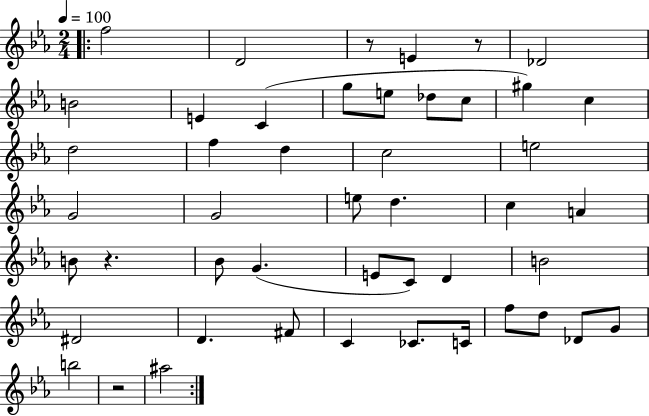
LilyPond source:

{
  \clef treble
  \numericTimeSignature
  \time 2/4
  \key ees \major
  \tempo 4 = 100
  \repeat volta 2 { \bar ".|:" f''2 | d'2 | r8 e'4 r8 | des'2 | \break b'2 | e'4 c'4( | g''8 e''8 des''8 c''8 | gis''4) c''4 | \break d''2 | f''4 d''4 | c''2 | e''2 | \break g'2 | g'2 | e''8 d''4. | c''4 a'4 | \break b'8 r4. | bes'8 g'4.( | e'8 c'8) d'4 | b'2 | \break dis'2 | d'4. fis'8 | c'4 ces'8. c'16 | f''8 d''8 des'8 g'8 | \break b''2 | r2 | ais''2 | }
}